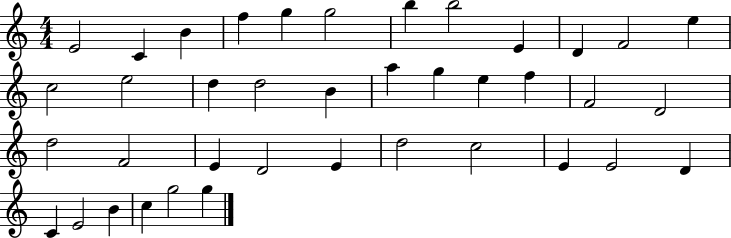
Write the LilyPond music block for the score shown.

{
  \clef treble
  \numericTimeSignature
  \time 4/4
  \key c \major
  e'2 c'4 b'4 | f''4 g''4 g''2 | b''4 b''2 e'4 | d'4 f'2 e''4 | \break c''2 e''2 | d''4 d''2 b'4 | a''4 g''4 e''4 f''4 | f'2 d'2 | \break d''2 f'2 | e'4 d'2 e'4 | d''2 c''2 | e'4 e'2 d'4 | \break c'4 e'2 b'4 | c''4 g''2 g''4 | \bar "|."
}